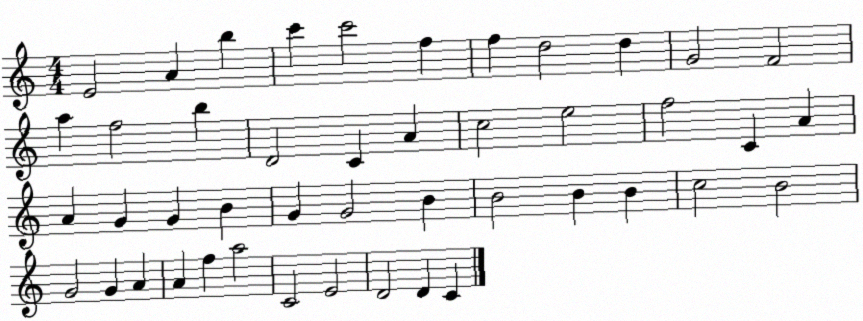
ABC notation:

X:1
T:
M:4/4
L:1/8
K:C
E4 A2 b2 | c'2 c'4 f2 | f2 d4 d2 | G4 F4 |
a2 f4 b2 | D4 C2 A2 | c4 e4 | f4 C2 A2 |
A2 G2 G2 B2 | G2 G4 B2 | B4 B2 B2 | c4 B4 |
G4 G2 A2 | A2 f2 a4 | C4 E4 | D4 D2 C2 |]